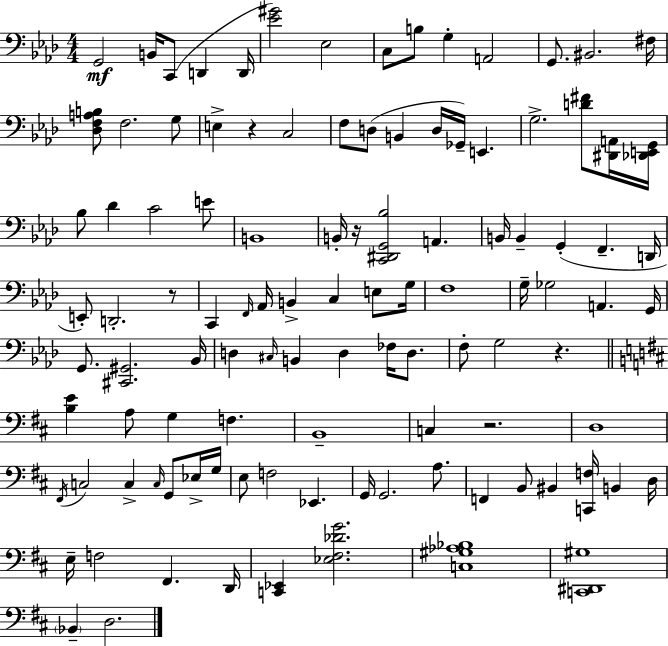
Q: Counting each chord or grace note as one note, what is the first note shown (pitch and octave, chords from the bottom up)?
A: G2